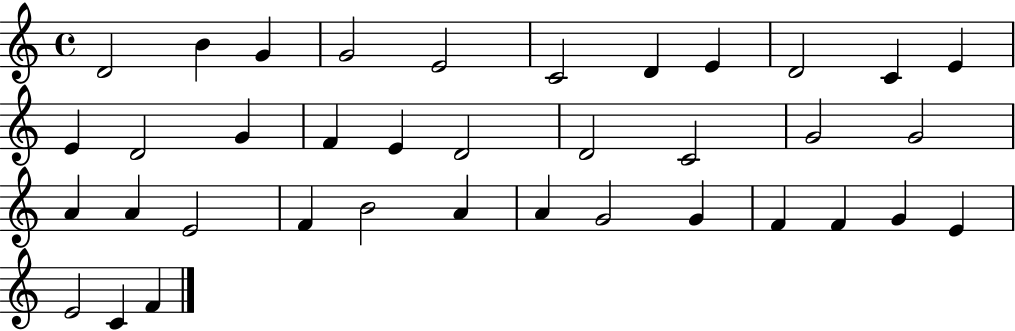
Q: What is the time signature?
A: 4/4